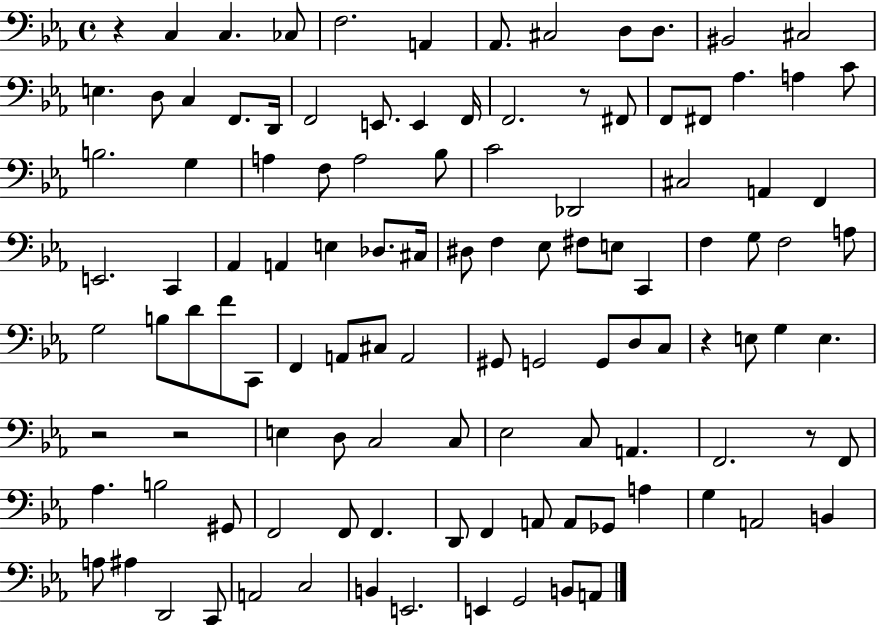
R/q C3/q C3/q. Cb3/e F3/h. A2/q Ab2/e. C#3/h D3/e D3/e. B#2/h C#3/h E3/q. D3/e C3/q F2/e. D2/s F2/h E2/e. E2/q F2/s F2/h. R/e F#2/e F2/e F#2/e Ab3/q. A3/q C4/e B3/h. G3/q A3/q F3/e A3/h Bb3/e C4/h Db2/h C#3/h A2/q F2/q E2/h. C2/q Ab2/q A2/q E3/q Db3/e. C#3/s D#3/e F3/q Eb3/e F#3/e E3/e C2/q F3/q G3/e F3/h A3/e G3/h B3/e D4/e F4/e C2/e F2/q A2/e C#3/e A2/h G#2/e G2/h G2/e D3/e C3/e R/q E3/e G3/q E3/q. R/h R/h E3/q D3/e C3/h C3/e Eb3/h C3/e A2/q. F2/h. R/e F2/e Ab3/q. B3/h G#2/e F2/h F2/e F2/q. D2/e F2/q A2/e A2/e Gb2/e A3/q G3/q A2/h B2/q A3/e A#3/q D2/h C2/e A2/h C3/h B2/q E2/h. E2/q G2/h B2/e A2/e